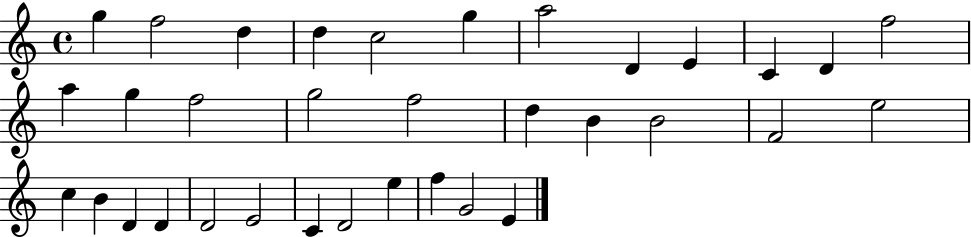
{
  \clef treble
  \time 4/4
  \defaultTimeSignature
  \key c \major
  g''4 f''2 d''4 | d''4 c''2 g''4 | a''2 d'4 e'4 | c'4 d'4 f''2 | \break a''4 g''4 f''2 | g''2 f''2 | d''4 b'4 b'2 | f'2 e''2 | \break c''4 b'4 d'4 d'4 | d'2 e'2 | c'4 d'2 e''4 | f''4 g'2 e'4 | \break \bar "|."
}